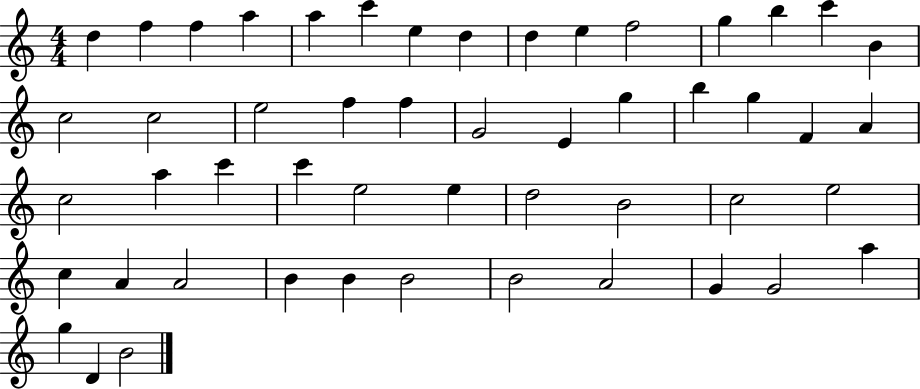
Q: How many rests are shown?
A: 0